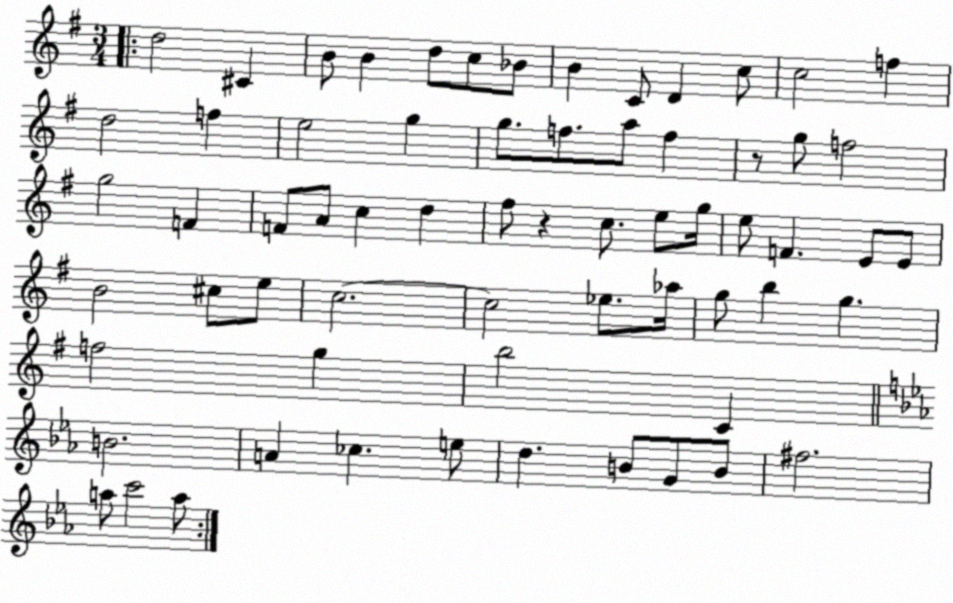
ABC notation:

X:1
T:
M:3/4
L:1/8
K:G
|: d4 ^C2 | B B2 d c _B | B2 C D2 c | c4 =f2 |
d4 =f2 | e4 g2 | g3/2 =f3/2 a =f2 | z g =f4 |
g4 =F2 | =F A c2 d2 | f z2 c3/2 e g/2 | e =F3 E E |
B4 ^c e | c6- | c4 _e3/2 _a/2 | g b2 g3 |
=f4 g2 | b4 C2 ||
K:Cm
=B6 | =A2 _c3 =e | d3 =B G =B | ^f6 |
=a c'4 =a :|